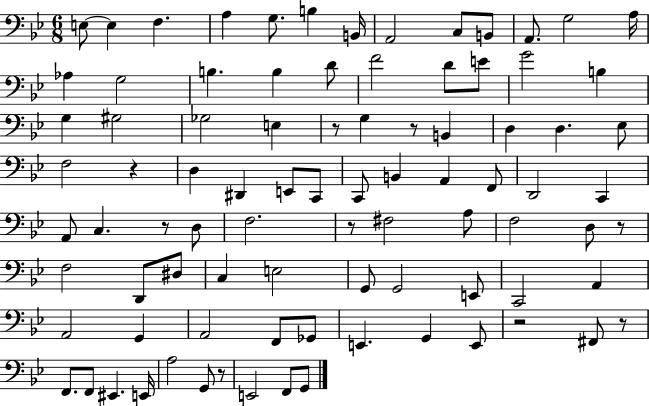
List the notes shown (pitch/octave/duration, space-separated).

E3/e E3/q F3/q. A3/q G3/e. B3/q B2/s A2/h C3/e B2/e A2/e. G3/h A3/s Ab3/q G3/h B3/q. B3/q D4/e F4/h D4/e E4/e G4/h B3/q G3/q G#3/h Gb3/h E3/q R/e G3/q R/e B2/q D3/q D3/q. Eb3/e F3/h R/q D3/q D#2/q E2/e C2/e C2/e B2/q A2/q F2/e D2/h C2/q A2/e C3/q. R/e D3/e F3/h. R/e F#3/h A3/e F3/h D3/e R/e F3/h D2/e D#3/e C3/q E3/h G2/e G2/h E2/e C2/h A2/q A2/h G2/q A2/h F2/e Gb2/e E2/q. G2/q E2/e R/h F#2/e R/e F2/e. F2/e E#2/q. E2/s A3/h G2/e R/e E2/h F2/e G2/e